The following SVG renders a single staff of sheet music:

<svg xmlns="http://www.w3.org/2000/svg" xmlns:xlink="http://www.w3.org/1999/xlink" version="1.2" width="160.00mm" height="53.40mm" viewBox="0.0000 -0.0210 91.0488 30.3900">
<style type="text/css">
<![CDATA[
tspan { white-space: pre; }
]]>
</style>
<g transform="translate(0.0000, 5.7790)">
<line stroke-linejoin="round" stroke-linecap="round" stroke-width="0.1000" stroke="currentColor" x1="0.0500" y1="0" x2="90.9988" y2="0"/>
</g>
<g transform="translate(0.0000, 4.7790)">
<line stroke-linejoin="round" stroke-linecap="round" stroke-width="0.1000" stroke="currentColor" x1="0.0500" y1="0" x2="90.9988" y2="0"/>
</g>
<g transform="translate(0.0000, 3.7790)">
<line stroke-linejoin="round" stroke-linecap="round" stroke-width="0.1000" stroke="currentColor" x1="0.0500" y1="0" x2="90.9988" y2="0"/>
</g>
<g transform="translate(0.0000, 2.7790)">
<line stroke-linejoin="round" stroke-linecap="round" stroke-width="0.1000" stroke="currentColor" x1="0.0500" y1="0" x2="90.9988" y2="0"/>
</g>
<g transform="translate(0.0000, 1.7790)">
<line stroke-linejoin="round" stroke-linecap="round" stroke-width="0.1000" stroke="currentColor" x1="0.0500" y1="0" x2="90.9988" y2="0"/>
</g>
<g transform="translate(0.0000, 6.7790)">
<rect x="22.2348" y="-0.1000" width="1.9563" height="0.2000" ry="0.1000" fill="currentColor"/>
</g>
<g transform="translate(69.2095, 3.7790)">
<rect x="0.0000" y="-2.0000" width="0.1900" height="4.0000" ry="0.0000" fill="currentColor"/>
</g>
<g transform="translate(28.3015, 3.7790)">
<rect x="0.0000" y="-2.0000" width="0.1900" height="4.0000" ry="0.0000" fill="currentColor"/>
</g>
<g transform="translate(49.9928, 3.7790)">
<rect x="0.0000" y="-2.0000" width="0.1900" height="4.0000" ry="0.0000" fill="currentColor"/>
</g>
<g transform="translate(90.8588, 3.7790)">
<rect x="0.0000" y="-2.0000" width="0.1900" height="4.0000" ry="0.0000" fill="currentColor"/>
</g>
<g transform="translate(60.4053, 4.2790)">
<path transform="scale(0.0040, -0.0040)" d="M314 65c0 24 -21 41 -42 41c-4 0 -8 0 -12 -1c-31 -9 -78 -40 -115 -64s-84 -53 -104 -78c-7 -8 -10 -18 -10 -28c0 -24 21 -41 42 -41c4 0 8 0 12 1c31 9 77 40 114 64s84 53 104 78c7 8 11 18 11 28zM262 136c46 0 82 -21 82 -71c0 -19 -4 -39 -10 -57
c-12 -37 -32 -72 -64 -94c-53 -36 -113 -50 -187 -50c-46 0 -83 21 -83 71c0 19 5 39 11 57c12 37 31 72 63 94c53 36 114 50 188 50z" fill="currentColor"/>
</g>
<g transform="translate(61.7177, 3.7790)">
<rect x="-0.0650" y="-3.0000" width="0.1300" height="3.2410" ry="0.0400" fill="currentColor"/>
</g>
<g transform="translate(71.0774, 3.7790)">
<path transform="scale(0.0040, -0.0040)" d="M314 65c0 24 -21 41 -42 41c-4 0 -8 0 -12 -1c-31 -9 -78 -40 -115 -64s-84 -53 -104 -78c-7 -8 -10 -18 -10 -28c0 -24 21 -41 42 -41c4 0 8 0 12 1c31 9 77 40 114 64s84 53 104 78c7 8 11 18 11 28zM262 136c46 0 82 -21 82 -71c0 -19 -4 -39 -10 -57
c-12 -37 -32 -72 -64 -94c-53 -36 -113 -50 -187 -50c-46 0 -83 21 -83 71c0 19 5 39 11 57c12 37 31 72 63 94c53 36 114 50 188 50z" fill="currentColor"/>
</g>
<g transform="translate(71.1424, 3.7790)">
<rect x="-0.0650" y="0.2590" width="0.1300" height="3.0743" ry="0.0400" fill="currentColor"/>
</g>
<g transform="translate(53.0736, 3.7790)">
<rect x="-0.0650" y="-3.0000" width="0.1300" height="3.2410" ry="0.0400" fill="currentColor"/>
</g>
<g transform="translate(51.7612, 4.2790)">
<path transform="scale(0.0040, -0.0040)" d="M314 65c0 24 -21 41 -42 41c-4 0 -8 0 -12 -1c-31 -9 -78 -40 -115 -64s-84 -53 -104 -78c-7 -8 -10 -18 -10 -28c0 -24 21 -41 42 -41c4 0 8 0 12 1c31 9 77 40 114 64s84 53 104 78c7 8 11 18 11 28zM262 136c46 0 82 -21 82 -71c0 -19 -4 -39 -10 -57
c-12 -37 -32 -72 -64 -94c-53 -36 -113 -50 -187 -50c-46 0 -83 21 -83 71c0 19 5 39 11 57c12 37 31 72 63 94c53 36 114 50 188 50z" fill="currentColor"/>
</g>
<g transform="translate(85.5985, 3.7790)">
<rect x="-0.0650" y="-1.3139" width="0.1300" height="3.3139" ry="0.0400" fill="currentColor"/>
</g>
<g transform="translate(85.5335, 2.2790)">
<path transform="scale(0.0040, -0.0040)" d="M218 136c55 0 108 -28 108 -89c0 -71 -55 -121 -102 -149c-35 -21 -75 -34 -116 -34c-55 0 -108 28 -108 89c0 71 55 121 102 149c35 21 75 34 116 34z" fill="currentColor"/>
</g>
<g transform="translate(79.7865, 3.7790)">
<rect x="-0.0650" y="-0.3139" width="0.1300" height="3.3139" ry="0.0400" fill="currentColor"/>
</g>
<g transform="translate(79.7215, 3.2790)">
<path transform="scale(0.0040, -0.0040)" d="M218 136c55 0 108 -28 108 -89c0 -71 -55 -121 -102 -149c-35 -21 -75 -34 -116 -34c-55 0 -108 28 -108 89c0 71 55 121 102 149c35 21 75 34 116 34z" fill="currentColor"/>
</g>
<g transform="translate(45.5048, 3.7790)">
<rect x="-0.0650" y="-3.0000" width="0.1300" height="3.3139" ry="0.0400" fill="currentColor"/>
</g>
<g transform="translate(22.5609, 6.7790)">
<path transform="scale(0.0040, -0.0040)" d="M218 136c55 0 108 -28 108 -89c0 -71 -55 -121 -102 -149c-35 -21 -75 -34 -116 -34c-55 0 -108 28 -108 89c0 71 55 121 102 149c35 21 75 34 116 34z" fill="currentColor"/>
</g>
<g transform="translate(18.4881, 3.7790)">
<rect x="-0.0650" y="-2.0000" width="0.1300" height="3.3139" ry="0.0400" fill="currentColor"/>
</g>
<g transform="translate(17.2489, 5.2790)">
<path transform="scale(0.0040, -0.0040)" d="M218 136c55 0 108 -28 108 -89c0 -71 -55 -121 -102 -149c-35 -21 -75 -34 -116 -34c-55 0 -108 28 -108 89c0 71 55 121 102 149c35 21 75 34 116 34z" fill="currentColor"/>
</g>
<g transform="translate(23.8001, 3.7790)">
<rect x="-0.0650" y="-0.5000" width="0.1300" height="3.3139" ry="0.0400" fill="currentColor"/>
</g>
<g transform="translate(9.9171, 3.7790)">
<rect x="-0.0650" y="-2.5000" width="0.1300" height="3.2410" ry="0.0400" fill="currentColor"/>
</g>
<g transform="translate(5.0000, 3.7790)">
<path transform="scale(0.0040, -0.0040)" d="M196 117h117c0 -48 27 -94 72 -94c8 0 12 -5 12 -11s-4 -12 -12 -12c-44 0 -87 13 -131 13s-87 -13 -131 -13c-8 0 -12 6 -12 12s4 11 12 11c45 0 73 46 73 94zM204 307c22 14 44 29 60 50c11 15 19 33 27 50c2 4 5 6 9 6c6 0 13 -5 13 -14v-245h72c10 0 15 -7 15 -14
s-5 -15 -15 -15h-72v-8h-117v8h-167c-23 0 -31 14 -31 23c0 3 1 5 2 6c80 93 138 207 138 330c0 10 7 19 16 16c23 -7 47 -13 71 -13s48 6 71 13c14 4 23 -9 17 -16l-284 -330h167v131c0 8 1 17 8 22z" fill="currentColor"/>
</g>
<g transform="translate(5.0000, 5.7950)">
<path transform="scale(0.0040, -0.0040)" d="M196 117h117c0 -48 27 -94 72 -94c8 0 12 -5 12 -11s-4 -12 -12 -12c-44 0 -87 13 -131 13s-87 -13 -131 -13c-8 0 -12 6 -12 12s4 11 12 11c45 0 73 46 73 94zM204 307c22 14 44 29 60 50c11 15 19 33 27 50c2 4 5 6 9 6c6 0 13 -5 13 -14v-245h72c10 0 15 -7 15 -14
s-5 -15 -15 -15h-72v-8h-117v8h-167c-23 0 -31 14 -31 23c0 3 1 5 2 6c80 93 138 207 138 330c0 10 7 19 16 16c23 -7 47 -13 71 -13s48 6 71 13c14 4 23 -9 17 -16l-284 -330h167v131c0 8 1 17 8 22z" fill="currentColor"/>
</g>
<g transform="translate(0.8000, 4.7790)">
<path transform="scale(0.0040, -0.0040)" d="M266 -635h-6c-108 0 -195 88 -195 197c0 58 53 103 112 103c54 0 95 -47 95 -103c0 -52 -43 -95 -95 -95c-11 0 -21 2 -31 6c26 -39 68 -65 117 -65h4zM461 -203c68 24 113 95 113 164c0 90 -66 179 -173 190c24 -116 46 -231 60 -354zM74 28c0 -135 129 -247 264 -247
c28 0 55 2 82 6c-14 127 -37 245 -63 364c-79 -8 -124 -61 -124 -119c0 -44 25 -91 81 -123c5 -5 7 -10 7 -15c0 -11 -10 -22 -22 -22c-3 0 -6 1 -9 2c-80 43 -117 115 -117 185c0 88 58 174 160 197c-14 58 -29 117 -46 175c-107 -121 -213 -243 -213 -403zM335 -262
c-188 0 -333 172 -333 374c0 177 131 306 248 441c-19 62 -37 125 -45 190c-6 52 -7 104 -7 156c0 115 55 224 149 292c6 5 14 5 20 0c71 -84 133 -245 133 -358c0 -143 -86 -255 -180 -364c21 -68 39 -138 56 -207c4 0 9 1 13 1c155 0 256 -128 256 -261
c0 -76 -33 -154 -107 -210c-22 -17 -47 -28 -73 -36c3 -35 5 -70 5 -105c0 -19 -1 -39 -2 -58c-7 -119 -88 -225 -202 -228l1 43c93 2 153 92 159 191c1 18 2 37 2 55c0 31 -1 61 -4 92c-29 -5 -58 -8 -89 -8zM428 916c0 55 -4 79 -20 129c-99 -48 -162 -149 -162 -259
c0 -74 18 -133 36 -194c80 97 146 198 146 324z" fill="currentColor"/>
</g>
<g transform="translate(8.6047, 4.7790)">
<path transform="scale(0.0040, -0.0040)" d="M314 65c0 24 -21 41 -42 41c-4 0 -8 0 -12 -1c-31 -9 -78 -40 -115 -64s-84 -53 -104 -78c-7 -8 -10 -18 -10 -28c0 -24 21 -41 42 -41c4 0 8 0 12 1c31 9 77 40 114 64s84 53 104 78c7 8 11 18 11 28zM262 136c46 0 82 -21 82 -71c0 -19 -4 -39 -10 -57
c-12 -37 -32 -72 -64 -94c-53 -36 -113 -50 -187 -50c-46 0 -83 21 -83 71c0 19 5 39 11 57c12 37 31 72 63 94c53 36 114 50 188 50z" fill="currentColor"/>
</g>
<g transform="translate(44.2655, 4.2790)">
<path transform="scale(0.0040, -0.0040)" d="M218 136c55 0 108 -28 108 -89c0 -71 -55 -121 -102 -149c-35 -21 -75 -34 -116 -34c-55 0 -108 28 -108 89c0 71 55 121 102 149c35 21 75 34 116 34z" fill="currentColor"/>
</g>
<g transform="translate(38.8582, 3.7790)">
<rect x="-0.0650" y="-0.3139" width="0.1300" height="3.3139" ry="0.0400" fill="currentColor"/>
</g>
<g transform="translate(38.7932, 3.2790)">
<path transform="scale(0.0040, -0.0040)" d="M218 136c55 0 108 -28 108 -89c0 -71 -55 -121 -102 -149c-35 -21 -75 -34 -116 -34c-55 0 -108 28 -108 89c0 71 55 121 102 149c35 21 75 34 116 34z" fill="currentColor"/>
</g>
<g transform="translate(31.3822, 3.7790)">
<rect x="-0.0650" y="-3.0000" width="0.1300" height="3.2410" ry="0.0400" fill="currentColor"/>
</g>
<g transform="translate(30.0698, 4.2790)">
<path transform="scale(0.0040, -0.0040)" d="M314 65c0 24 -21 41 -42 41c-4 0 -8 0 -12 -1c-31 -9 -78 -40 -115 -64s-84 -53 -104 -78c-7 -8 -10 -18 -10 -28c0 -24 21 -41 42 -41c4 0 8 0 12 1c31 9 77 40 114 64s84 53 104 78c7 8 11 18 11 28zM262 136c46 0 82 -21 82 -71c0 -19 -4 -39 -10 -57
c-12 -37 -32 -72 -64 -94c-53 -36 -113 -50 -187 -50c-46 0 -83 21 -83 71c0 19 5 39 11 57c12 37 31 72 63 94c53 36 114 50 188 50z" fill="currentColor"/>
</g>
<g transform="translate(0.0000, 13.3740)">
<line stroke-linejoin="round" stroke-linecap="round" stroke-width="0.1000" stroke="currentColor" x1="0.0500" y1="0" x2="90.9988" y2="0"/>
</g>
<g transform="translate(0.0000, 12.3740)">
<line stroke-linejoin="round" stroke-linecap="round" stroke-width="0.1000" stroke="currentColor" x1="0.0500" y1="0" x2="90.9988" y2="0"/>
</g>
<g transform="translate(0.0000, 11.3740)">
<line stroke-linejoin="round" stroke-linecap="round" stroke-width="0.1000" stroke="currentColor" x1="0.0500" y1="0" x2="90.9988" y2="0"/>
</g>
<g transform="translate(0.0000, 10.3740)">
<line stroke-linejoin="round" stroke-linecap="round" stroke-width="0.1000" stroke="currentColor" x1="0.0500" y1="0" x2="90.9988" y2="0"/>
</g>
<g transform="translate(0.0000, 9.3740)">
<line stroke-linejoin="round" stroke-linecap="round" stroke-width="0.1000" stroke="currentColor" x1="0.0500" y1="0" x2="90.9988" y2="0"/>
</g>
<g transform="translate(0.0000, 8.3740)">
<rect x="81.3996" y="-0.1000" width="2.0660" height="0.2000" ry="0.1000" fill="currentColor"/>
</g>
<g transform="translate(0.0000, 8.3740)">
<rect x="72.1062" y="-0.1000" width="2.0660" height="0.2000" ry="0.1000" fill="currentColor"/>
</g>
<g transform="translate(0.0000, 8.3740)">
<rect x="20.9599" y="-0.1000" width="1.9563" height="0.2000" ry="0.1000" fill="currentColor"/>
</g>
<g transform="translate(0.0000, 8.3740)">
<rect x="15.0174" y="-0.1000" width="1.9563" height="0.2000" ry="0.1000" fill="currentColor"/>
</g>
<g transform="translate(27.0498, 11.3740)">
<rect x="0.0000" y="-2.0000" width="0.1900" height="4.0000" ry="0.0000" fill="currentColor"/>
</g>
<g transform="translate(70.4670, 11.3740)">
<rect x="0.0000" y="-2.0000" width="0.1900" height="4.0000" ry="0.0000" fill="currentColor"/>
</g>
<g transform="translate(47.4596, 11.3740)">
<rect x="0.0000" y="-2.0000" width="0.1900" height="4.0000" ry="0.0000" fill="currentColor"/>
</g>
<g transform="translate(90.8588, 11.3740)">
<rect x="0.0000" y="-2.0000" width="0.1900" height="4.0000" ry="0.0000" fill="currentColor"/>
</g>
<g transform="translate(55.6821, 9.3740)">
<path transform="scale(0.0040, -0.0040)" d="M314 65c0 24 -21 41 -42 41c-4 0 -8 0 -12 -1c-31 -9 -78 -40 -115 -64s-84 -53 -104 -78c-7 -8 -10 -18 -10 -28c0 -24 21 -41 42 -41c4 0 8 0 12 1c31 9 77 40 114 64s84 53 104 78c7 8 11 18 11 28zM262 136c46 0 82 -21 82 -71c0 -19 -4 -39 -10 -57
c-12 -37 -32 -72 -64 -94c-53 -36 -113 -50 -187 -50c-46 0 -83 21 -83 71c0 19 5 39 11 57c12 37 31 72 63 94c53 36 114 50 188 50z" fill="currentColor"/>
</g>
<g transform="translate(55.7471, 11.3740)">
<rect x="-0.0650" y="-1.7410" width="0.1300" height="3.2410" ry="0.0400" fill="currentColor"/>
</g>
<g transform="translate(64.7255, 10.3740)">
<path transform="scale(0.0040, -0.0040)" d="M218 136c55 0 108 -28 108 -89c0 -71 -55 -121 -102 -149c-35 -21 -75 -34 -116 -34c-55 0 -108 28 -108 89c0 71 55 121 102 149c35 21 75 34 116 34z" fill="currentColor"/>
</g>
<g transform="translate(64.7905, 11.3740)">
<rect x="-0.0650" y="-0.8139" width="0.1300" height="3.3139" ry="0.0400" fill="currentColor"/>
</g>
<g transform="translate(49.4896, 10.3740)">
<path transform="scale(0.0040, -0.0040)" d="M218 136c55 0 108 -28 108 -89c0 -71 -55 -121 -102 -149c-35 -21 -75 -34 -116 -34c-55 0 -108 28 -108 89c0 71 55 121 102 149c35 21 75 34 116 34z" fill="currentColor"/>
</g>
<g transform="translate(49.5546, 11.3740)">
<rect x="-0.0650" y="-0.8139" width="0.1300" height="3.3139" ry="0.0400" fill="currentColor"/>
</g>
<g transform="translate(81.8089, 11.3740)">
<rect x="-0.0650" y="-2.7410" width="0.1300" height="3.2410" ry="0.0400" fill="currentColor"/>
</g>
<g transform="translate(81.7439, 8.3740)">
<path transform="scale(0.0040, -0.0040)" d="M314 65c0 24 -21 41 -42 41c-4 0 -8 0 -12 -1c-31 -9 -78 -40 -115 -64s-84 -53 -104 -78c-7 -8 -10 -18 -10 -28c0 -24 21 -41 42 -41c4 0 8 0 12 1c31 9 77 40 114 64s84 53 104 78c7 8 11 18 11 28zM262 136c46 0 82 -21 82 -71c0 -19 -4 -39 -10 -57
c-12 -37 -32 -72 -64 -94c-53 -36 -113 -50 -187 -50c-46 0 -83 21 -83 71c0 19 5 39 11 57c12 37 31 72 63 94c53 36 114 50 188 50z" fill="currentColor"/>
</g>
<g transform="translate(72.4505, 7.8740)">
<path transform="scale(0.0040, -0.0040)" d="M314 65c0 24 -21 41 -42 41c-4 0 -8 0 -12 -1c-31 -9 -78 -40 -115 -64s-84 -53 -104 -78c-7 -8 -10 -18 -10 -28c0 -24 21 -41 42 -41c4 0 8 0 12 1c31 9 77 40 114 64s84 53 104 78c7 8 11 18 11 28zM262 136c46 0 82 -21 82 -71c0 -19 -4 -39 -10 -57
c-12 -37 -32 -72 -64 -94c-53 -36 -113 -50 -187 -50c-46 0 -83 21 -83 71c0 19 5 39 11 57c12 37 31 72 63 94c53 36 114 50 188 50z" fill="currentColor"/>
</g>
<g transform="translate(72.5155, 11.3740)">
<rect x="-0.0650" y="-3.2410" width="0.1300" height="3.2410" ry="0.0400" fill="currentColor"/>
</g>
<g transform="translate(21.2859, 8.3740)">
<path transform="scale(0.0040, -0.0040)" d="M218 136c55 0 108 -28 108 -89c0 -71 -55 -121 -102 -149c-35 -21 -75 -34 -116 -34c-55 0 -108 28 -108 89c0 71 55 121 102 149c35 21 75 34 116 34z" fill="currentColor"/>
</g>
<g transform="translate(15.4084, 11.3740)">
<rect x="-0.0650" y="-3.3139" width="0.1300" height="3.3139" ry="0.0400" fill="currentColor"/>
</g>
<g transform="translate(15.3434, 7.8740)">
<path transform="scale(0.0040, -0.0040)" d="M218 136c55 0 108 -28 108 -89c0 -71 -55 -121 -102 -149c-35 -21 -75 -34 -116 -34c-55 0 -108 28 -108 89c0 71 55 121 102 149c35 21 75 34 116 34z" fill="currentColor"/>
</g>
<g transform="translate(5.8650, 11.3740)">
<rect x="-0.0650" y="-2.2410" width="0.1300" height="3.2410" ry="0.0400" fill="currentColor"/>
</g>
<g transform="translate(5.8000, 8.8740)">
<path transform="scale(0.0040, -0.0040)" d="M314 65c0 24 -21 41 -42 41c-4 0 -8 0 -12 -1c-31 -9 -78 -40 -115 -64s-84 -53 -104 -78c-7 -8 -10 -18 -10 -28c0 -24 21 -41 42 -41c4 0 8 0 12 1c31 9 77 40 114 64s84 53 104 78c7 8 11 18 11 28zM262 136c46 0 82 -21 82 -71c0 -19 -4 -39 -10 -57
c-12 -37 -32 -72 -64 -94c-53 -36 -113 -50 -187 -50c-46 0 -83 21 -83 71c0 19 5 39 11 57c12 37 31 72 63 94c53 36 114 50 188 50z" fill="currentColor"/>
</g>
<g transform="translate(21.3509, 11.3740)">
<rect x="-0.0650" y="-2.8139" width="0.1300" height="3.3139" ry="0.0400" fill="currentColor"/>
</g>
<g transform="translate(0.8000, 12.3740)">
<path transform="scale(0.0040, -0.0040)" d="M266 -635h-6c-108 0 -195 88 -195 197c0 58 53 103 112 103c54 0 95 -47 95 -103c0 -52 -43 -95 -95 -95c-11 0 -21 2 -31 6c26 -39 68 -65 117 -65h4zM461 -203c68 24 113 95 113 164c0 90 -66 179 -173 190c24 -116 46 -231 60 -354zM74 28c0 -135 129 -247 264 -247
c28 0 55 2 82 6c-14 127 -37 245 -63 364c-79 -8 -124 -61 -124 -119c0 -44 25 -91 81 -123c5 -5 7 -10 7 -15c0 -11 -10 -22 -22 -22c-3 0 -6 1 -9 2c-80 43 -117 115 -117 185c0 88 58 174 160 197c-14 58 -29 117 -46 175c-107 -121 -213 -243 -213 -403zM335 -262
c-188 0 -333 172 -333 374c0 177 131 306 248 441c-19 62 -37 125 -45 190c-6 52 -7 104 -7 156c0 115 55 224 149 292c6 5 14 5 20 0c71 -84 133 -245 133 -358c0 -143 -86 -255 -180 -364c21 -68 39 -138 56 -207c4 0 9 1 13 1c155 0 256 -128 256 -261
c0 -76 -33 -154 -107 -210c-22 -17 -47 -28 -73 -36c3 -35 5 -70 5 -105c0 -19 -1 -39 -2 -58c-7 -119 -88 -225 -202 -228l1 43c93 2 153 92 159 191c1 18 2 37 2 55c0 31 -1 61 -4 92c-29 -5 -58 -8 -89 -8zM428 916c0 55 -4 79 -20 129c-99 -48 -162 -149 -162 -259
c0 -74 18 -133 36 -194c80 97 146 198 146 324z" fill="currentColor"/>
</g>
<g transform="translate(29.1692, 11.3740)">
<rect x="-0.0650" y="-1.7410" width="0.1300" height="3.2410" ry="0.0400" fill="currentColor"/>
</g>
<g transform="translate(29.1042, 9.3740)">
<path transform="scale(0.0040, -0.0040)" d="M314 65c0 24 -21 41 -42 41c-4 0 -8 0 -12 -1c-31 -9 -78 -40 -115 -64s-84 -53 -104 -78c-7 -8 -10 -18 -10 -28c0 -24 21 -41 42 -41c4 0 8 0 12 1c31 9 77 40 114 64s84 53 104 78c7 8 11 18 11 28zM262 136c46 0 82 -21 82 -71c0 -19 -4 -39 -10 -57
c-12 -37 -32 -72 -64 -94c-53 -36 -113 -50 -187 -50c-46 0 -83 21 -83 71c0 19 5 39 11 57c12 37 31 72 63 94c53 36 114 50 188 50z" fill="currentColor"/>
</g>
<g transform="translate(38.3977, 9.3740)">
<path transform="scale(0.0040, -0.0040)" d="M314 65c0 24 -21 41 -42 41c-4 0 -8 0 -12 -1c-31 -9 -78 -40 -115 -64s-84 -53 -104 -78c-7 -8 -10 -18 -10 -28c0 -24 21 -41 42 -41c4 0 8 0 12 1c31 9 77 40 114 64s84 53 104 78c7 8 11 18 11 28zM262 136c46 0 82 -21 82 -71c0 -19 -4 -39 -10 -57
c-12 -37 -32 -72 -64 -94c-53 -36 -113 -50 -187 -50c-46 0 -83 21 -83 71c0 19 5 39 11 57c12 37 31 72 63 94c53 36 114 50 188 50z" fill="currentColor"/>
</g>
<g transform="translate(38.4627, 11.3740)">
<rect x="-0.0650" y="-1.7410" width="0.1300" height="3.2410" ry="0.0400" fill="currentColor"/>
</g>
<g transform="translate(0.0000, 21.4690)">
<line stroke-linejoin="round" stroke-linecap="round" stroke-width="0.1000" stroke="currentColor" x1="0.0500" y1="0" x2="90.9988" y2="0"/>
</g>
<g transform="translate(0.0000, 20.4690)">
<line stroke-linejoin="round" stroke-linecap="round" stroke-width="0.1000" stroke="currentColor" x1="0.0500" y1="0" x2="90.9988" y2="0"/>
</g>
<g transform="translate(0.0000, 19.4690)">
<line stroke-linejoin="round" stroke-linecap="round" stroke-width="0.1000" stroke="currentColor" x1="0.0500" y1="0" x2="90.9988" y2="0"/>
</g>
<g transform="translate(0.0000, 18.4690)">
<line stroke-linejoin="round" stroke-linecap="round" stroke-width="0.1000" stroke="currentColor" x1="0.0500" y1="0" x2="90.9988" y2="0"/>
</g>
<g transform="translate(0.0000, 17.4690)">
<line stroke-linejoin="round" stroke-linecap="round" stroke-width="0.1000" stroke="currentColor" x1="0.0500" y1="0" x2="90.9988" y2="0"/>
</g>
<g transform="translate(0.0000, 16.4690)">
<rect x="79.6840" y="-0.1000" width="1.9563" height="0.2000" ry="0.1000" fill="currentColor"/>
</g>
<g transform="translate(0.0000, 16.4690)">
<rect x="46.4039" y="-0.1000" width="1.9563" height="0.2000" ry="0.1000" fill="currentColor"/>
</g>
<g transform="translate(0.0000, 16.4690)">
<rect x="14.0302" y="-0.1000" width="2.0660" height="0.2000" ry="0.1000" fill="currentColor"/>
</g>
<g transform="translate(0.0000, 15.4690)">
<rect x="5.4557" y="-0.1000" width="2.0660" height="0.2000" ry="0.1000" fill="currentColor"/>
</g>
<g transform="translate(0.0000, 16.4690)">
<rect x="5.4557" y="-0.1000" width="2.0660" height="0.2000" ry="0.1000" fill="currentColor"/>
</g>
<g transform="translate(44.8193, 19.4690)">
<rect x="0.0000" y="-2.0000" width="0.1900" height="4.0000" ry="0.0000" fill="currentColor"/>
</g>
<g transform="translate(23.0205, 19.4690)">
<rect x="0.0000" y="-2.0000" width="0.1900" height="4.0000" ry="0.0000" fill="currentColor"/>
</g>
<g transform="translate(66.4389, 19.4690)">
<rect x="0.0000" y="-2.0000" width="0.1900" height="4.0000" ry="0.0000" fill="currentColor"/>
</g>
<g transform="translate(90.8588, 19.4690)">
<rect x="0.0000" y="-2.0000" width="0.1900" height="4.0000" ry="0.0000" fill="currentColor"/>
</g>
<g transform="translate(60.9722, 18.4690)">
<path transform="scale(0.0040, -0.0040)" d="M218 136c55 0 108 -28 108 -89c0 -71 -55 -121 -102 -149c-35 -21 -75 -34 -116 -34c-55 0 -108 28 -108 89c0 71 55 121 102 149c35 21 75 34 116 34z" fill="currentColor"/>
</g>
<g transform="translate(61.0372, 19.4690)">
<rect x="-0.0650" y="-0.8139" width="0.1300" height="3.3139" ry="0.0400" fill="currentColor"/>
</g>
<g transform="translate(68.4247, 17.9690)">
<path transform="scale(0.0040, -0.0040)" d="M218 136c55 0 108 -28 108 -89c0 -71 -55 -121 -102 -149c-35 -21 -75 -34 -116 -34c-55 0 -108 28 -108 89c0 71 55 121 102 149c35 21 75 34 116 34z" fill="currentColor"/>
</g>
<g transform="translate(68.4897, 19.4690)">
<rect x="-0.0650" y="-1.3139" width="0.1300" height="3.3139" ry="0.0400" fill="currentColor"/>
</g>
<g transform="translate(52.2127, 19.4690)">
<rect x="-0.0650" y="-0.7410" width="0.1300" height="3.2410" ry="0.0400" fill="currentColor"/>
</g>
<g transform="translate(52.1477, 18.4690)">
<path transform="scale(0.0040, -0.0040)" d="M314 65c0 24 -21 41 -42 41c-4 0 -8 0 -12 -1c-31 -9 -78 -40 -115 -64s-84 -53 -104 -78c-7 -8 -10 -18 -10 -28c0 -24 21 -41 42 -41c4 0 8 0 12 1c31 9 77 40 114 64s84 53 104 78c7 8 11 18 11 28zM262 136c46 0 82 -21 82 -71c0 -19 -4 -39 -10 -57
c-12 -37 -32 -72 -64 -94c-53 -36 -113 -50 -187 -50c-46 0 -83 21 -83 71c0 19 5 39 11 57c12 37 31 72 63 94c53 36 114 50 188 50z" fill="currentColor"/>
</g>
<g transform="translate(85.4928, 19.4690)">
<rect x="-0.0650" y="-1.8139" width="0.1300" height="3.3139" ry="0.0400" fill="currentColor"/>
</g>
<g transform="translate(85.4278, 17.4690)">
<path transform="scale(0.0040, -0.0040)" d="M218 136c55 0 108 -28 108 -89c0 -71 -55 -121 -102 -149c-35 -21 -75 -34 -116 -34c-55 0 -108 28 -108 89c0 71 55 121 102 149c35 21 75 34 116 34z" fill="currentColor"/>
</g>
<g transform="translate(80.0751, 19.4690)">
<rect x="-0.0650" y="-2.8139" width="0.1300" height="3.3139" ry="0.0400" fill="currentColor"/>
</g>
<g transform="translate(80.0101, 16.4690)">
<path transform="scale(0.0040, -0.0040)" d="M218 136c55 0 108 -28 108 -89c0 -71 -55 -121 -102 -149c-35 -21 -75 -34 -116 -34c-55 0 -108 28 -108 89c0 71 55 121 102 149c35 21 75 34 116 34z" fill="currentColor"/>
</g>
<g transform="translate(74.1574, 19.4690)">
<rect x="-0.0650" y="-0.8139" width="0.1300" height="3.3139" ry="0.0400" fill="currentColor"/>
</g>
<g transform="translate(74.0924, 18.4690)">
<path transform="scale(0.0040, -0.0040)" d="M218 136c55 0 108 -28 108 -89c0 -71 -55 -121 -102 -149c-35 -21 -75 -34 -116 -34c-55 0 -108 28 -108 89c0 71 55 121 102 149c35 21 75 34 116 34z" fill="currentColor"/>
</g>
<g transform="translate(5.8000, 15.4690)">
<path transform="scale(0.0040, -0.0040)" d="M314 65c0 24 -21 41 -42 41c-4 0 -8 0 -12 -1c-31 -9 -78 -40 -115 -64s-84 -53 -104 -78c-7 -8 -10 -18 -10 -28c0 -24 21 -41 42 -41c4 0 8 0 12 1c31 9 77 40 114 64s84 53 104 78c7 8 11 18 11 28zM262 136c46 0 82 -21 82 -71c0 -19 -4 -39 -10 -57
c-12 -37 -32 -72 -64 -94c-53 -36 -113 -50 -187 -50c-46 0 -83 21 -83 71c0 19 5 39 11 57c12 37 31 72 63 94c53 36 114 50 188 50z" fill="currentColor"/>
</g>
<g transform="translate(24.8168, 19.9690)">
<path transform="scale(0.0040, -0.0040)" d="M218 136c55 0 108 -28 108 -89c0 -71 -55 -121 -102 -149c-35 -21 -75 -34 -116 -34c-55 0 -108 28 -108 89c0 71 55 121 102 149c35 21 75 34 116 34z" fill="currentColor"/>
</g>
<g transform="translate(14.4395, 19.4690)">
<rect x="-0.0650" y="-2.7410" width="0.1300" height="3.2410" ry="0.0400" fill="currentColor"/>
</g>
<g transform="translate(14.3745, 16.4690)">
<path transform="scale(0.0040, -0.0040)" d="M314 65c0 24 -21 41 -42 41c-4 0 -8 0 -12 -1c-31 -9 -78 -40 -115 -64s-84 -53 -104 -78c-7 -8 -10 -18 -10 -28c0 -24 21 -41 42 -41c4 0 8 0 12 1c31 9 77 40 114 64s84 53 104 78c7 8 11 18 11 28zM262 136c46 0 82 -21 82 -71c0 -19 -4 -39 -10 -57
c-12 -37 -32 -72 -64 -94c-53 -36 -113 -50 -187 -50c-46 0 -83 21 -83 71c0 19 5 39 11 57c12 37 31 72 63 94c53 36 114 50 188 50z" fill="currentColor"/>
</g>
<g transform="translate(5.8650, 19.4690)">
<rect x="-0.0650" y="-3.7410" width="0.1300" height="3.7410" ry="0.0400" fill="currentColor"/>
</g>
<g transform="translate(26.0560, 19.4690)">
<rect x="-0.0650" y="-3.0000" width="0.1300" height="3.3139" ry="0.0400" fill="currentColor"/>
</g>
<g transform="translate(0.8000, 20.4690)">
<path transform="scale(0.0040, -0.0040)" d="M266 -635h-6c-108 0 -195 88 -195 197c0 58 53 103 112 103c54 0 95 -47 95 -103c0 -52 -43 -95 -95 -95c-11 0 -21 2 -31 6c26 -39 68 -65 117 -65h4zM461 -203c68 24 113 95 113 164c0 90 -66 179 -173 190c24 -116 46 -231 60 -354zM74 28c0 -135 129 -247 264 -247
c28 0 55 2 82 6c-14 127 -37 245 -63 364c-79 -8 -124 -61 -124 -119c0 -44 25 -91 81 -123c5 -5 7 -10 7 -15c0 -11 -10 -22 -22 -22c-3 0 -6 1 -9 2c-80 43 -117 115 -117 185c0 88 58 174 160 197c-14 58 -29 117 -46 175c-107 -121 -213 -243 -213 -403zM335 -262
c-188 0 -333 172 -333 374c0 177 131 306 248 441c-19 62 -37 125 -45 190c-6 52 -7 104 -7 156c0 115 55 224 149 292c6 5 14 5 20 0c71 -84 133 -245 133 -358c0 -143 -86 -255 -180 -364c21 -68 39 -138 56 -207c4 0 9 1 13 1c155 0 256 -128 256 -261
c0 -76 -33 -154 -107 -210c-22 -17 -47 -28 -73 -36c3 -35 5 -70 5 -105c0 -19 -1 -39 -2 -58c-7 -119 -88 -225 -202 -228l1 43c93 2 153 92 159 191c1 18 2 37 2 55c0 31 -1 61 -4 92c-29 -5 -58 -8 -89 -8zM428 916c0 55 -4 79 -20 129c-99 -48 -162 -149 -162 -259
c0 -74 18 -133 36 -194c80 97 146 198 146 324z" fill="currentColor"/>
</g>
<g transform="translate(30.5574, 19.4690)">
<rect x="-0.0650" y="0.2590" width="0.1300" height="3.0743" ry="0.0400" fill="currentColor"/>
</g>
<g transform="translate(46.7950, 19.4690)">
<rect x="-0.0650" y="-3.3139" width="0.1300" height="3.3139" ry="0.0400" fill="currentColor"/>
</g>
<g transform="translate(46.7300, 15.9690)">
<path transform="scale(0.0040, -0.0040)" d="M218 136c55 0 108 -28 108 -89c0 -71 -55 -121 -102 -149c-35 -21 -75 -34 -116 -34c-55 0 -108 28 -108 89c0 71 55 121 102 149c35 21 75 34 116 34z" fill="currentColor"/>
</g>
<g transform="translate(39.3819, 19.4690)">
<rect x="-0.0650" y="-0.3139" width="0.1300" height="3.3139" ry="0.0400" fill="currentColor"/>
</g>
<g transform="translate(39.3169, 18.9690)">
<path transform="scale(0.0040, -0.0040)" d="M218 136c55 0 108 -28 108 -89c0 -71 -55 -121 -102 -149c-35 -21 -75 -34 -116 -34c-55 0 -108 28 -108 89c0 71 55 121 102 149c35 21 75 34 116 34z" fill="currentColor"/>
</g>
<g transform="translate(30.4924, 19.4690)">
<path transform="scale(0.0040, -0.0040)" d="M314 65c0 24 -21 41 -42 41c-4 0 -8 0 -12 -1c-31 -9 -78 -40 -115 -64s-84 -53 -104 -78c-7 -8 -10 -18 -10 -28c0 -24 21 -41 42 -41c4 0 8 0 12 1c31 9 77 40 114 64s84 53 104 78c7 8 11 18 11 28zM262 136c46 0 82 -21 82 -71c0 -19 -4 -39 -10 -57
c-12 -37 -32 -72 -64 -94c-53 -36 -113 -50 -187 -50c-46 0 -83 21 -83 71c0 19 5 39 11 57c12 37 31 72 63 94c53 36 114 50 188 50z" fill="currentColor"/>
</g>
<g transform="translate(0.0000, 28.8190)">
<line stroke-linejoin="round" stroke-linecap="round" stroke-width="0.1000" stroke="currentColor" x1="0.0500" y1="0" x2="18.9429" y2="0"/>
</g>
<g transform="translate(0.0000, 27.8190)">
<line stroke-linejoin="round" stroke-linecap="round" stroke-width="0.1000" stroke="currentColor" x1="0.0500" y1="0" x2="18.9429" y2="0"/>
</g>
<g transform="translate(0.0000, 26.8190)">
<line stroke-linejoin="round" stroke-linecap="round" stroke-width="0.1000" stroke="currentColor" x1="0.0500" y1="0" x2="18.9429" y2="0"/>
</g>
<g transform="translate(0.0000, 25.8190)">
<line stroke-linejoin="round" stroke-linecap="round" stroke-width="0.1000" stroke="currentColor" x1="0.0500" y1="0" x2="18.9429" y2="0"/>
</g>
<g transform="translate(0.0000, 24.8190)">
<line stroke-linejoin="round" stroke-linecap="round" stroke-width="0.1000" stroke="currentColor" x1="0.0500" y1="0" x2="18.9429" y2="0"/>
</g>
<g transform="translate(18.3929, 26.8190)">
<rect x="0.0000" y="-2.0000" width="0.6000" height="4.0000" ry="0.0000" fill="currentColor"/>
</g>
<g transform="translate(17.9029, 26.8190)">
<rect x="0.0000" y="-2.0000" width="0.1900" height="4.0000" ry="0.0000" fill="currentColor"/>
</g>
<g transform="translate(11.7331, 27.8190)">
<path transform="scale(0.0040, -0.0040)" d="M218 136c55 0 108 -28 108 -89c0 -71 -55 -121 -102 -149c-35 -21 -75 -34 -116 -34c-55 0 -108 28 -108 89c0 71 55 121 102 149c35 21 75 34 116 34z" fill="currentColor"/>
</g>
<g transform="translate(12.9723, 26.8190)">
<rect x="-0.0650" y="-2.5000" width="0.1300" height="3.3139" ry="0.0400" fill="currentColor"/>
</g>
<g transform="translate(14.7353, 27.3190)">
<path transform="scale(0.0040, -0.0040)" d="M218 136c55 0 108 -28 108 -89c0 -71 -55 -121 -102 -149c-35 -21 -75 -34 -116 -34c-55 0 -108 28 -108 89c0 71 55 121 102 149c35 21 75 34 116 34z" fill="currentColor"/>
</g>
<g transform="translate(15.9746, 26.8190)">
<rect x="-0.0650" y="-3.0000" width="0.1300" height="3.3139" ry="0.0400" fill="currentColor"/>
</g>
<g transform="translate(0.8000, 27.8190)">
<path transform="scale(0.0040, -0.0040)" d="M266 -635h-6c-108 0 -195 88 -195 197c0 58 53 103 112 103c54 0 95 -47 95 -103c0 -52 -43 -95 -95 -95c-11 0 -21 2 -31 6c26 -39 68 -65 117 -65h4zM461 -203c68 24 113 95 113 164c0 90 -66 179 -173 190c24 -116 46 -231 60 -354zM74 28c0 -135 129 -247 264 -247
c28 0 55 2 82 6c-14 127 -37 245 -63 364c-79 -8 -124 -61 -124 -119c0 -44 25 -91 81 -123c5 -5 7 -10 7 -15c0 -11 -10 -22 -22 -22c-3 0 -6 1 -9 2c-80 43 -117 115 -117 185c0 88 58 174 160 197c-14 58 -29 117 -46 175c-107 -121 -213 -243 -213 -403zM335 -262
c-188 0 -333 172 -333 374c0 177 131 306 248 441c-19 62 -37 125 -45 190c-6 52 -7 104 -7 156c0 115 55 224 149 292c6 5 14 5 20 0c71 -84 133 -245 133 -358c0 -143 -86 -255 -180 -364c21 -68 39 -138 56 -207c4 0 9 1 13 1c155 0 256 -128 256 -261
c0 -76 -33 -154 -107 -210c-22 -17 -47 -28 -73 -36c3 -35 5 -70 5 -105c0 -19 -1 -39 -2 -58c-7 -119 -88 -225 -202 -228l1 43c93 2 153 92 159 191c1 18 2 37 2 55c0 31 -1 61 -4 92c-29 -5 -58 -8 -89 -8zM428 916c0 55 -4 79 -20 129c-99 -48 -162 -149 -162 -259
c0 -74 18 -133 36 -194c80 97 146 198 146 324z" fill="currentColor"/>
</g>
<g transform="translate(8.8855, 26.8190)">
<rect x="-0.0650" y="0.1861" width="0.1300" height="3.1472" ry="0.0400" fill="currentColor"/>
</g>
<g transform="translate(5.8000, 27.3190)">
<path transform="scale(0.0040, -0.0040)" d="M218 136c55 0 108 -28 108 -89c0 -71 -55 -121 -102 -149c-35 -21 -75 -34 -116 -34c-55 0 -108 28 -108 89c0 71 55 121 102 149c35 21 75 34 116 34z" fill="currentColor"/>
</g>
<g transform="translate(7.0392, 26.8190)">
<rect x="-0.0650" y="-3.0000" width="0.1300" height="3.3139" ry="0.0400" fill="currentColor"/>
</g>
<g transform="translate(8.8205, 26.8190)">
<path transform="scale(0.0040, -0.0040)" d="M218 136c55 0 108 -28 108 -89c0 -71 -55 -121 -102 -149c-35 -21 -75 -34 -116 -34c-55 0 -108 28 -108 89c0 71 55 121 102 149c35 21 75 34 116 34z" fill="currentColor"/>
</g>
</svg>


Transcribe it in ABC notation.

X:1
T:
M:4/4
L:1/8
K:C
G4 F2 C2 | A4 c2 A2 | A4 A4 | B4 c2 e2 |
g4 b2 a2 | f4 f4 | d2 f4 d2 | b4 a4 |
c'4 a4 | A2 B4 c2 | b2 d4 d2 | e2 d2 a2 f2 |
A2 B2 G2 A2 |]